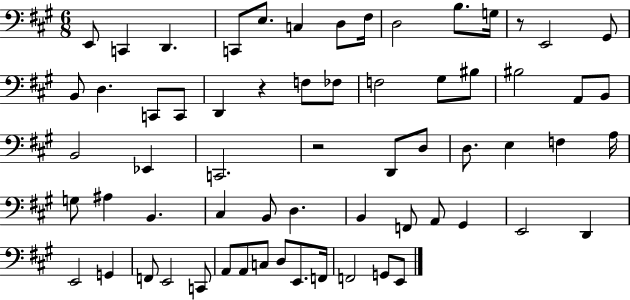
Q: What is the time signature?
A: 6/8